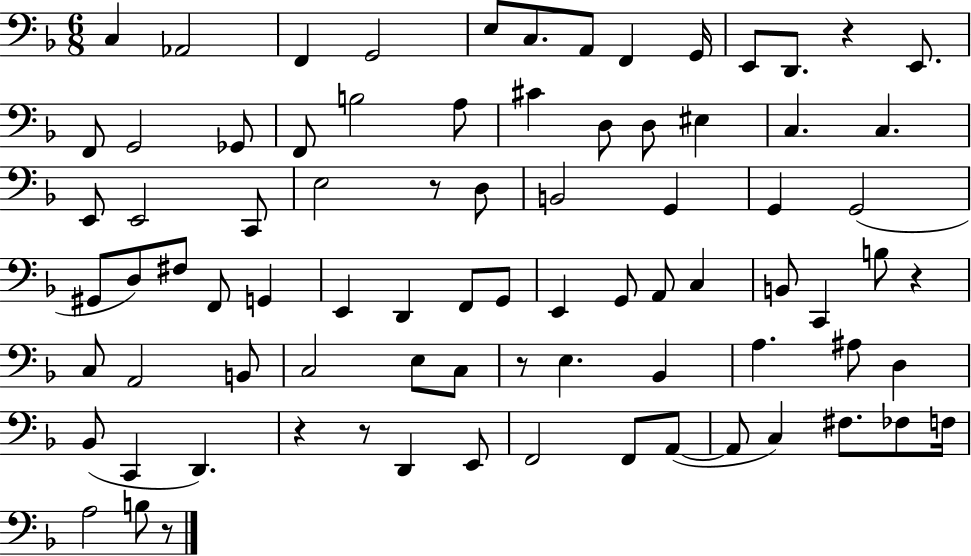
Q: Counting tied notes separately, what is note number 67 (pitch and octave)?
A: F2